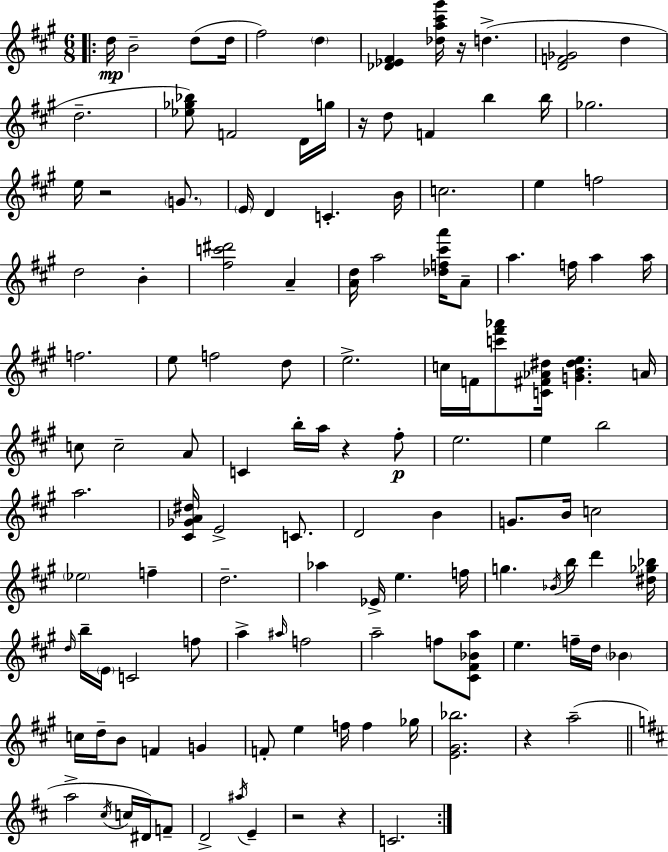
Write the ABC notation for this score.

X:1
T:
M:6/8
L:1/8
K:A
|: !mp!d/2 !tenuto!B4 (d d/2 | f4) d2 | [_D_EF]2 [_dac'g']/2 z/2 (!accent!=d3 | [D=F_G]4 d2 |
!tenuto!d6 | [_e_g_b]) =F4 D/2 =g/2 | z/2 d =F2 b2 b/2 | _g6 |
e/2 z4 =G3/2 | E/2 D2 .=C3 B/2 | =c6 | e2 =f4 |
d4 .B2 | [f=c'^d']4 !tenuto!A2 | [Ad]/2 a4 [_d=fc'a']/2 !tenuto!A | a3 =f/2 a2 a/2 |
=f6 | e =f4 d | !accent!e6 | =c/2 =F/2 [=c'^f'_a'] [=C^F_A^d]/2 [=GB^de]3 =A/2 |
=c !tenuto!=c4 A | =C2 .b/2 a/2 z2 !p!.f | e6 | e2 b4 |
a6 | [C_GA^d]/2 !accent!E4 =C3/2 | D4 B2 | =G3/2 B/2 =c4 |
_e4 !tenuto!=f2 | !tenuto!d6 | _a2 !accent!_E/2 =e3 =f/2 | =g3 {/_B/2} =b/2 d'2 [^d_g_b]/2 |
{d/2} !tenuto!b/2 E/2 =C4 =f | !accent!a2 {^a/2} =f4 | !tenuto!a4 =f [C^F_Ba] | e3 !tenuto!=f/2 d/2 _B2 |
=c/2 !tenuto!d/2 B =F2 =G2 | .=F e2 =f/2 =f2 _g/2 | [EG_b]6 | z2 (!tenuto!a4 ||
K:D
!accent!a4 {/c/2} =c/2 ^D/2) !tenuto!=F | !accent!D4 {/^a/2} !tenuto!E2 | z4 z2 | =C6 :|